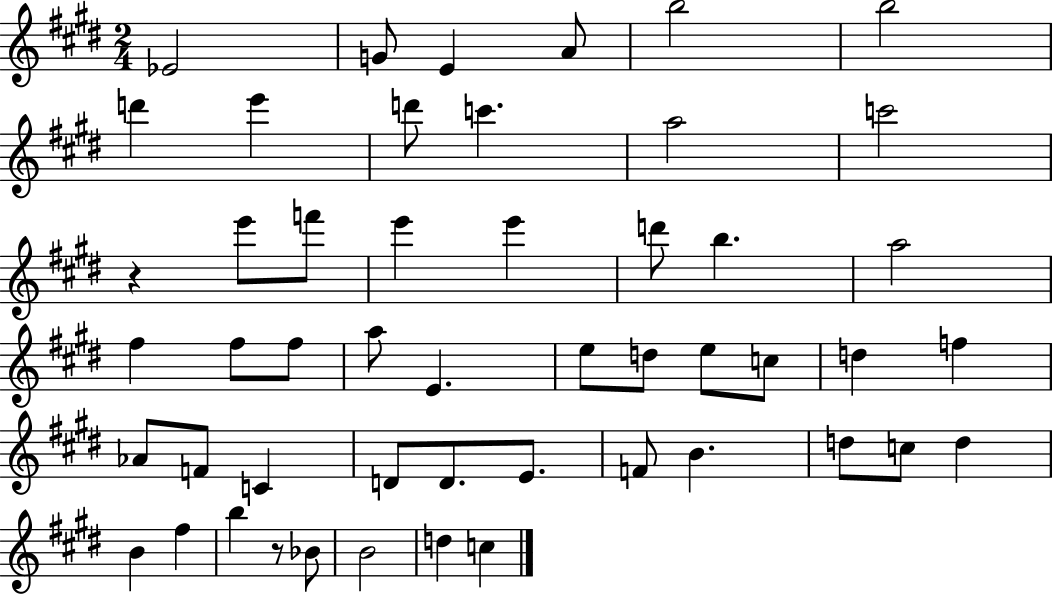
{
  \clef treble
  \numericTimeSignature
  \time 2/4
  \key e \major
  ees'2 | g'8 e'4 a'8 | b''2 | b''2 | \break d'''4 e'''4 | d'''8 c'''4. | a''2 | c'''2 | \break r4 e'''8 f'''8 | e'''4 e'''4 | d'''8 b''4. | a''2 | \break fis''4 fis''8 fis''8 | a''8 e'4. | e''8 d''8 e''8 c''8 | d''4 f''4 | \break aes'8 f'8 c'4 | d'8 d'8. e'8. | f'8 b'4. | d''8 c''8 d''4 | \break b'4 fis''4 | b''4 r8 bes'8 | b'2 | d''4 c''4 | \break \bar "|."
}